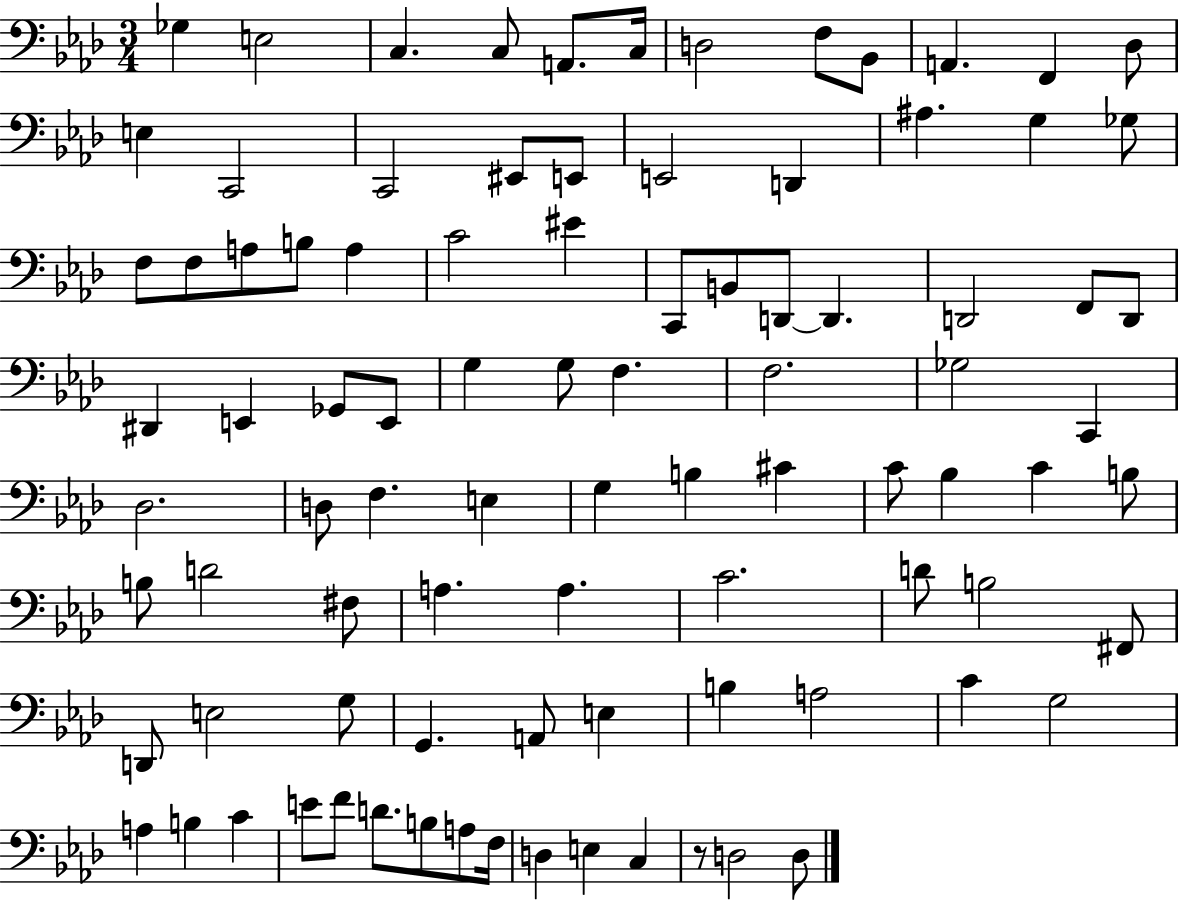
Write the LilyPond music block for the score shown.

{
  \clef bass
  \numericTimeSignature
  \time 3/4
  \key aes \major
  ges4 e2 | c4. c8 a,8. c16 | d2 f8 bes,8 | a,4. f,4 des8 | \break e4 c,2 | c,2 eis,8 e,8 | e,2 d,4 | ais4. g4 ges8 | \break f8 f8 a8 b8 a4 | c'2 eis'4 | c,8 b,8 d,8~ d,4. | d,2 f,8 d,8 | \break dis,4 e,4 ges,8 e,8 | g4 g8 f4. | f2. | ges2 c,4 | \break des2. | d8 f4. e4 | g4 b4 cis'4 | c'8 bes4 c'4 b8 | \break b8 d'2 fis8 | a4. a4. | c'2. | d'8 b2 fis,8 | \break d,8 e2 g8 | g,4. a,8 e4 | b4 a2 | c'4 g2 | \break a4 b4 c'4 | e'8 f'8 d'8. b8 a8 f16 | d4 e4 c4 | r8 d2 d8 | \break \bar "|."
}